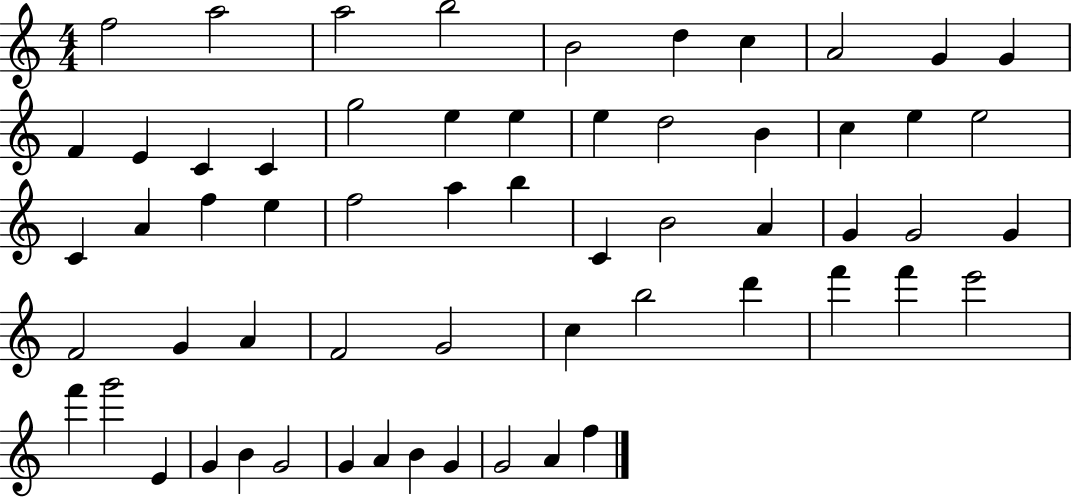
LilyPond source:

{
  \clef treble
  \numericTimeSignature
  \time 4/4
  \key c \major
  f''2 a''2 | a''2 b''2 | b'2 d''4 c''4 | a'2 g'4 g'4 | \break f'4 e'4 c'4 c'4 | g''2 e''4 e''4 | e''4 d''2 b'4 | c''4 e''4 e''2 | \break c'4 a'4 f''4 e''4 | f''2 a''4 b''4 | c'4 b'2 a'4 | g'4 g'2 g'4 | \break f'2 g'4 a'4 | f'2 g'2 | c''4 b''2 d'''4 | f'''4 f'''4 e'''2 | \break f'''4 g'''2 e'4 | g'4 b'4 g'2 | g'4 a'4 b'4 g'4 | g'2 a'4 f''4 | \break \bar "|."
}